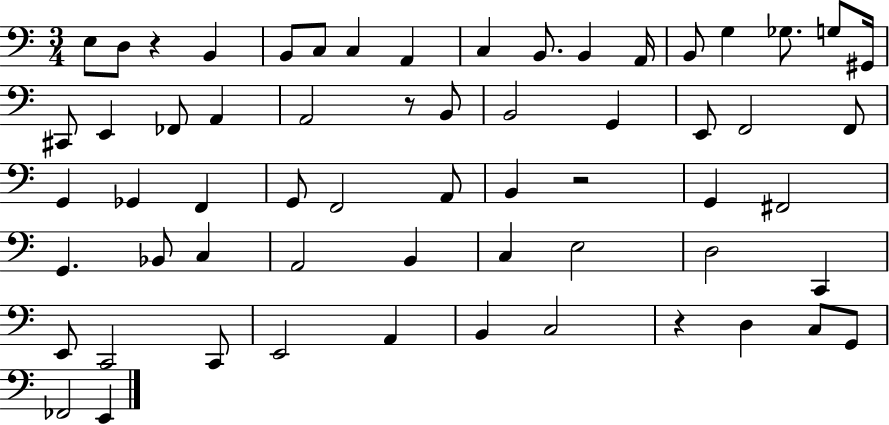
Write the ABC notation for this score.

X:1
T:
M:3/4
L:1/8
K:C clef=bass
E, D, z2 B,,2 | B,, C, C,2 A,,2 | C,2 B,,3/2 B,,2 A,,/2 | B,, G,2 _G,3/2 =G, ^G,,/2 |
^C,, E,,2 _F,, A,,2 | A,,4 z B,, | B,,4 G,,2 | E,, F,,4 F,, |
G,,2 _G,,2 F,,2 | G,, F,,4 A,, | B,,2 z4 | G,,2 ^F,,4 |
G,,3 _B,, C,2 | A,,4 B,,2 | C,2 E,4 | D,4 C,,2 |
E,, C,,4 C,, | E,,4 A,,2 | B,,2 C,4 | z2 D,2 C, G,, |
_F,,4 E,,2 |]